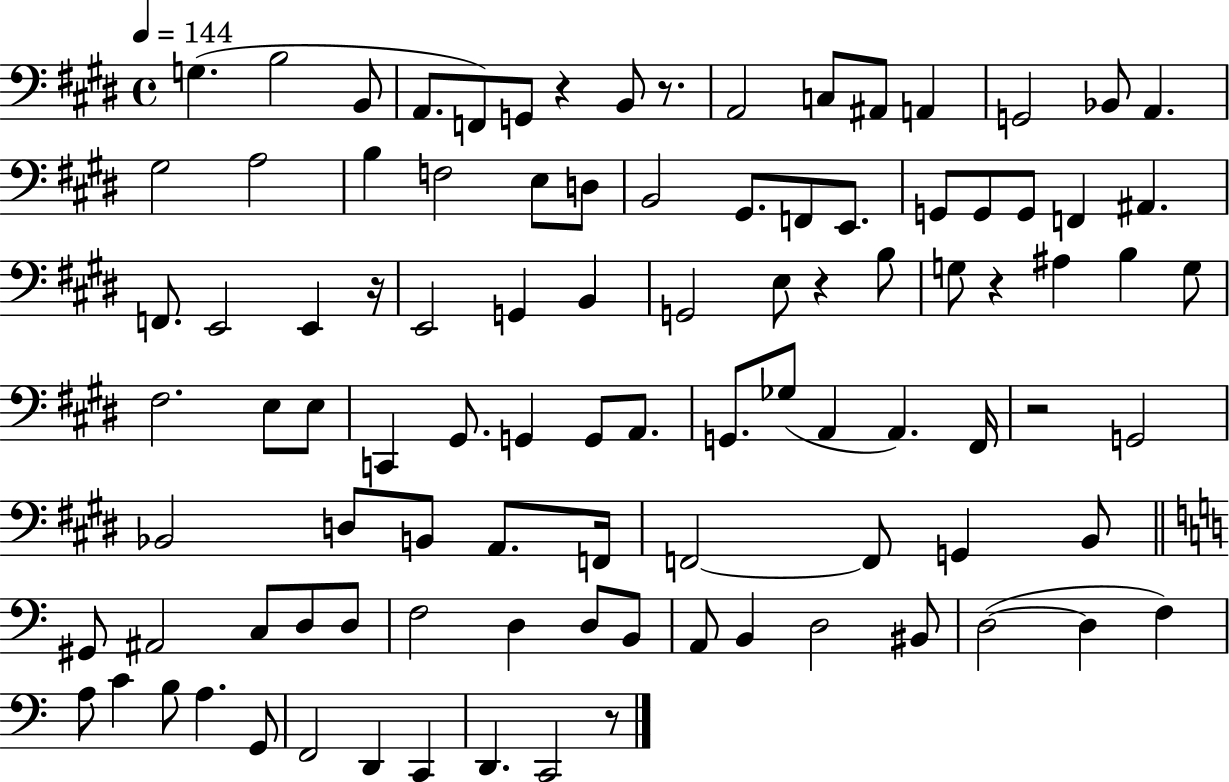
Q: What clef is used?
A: bass